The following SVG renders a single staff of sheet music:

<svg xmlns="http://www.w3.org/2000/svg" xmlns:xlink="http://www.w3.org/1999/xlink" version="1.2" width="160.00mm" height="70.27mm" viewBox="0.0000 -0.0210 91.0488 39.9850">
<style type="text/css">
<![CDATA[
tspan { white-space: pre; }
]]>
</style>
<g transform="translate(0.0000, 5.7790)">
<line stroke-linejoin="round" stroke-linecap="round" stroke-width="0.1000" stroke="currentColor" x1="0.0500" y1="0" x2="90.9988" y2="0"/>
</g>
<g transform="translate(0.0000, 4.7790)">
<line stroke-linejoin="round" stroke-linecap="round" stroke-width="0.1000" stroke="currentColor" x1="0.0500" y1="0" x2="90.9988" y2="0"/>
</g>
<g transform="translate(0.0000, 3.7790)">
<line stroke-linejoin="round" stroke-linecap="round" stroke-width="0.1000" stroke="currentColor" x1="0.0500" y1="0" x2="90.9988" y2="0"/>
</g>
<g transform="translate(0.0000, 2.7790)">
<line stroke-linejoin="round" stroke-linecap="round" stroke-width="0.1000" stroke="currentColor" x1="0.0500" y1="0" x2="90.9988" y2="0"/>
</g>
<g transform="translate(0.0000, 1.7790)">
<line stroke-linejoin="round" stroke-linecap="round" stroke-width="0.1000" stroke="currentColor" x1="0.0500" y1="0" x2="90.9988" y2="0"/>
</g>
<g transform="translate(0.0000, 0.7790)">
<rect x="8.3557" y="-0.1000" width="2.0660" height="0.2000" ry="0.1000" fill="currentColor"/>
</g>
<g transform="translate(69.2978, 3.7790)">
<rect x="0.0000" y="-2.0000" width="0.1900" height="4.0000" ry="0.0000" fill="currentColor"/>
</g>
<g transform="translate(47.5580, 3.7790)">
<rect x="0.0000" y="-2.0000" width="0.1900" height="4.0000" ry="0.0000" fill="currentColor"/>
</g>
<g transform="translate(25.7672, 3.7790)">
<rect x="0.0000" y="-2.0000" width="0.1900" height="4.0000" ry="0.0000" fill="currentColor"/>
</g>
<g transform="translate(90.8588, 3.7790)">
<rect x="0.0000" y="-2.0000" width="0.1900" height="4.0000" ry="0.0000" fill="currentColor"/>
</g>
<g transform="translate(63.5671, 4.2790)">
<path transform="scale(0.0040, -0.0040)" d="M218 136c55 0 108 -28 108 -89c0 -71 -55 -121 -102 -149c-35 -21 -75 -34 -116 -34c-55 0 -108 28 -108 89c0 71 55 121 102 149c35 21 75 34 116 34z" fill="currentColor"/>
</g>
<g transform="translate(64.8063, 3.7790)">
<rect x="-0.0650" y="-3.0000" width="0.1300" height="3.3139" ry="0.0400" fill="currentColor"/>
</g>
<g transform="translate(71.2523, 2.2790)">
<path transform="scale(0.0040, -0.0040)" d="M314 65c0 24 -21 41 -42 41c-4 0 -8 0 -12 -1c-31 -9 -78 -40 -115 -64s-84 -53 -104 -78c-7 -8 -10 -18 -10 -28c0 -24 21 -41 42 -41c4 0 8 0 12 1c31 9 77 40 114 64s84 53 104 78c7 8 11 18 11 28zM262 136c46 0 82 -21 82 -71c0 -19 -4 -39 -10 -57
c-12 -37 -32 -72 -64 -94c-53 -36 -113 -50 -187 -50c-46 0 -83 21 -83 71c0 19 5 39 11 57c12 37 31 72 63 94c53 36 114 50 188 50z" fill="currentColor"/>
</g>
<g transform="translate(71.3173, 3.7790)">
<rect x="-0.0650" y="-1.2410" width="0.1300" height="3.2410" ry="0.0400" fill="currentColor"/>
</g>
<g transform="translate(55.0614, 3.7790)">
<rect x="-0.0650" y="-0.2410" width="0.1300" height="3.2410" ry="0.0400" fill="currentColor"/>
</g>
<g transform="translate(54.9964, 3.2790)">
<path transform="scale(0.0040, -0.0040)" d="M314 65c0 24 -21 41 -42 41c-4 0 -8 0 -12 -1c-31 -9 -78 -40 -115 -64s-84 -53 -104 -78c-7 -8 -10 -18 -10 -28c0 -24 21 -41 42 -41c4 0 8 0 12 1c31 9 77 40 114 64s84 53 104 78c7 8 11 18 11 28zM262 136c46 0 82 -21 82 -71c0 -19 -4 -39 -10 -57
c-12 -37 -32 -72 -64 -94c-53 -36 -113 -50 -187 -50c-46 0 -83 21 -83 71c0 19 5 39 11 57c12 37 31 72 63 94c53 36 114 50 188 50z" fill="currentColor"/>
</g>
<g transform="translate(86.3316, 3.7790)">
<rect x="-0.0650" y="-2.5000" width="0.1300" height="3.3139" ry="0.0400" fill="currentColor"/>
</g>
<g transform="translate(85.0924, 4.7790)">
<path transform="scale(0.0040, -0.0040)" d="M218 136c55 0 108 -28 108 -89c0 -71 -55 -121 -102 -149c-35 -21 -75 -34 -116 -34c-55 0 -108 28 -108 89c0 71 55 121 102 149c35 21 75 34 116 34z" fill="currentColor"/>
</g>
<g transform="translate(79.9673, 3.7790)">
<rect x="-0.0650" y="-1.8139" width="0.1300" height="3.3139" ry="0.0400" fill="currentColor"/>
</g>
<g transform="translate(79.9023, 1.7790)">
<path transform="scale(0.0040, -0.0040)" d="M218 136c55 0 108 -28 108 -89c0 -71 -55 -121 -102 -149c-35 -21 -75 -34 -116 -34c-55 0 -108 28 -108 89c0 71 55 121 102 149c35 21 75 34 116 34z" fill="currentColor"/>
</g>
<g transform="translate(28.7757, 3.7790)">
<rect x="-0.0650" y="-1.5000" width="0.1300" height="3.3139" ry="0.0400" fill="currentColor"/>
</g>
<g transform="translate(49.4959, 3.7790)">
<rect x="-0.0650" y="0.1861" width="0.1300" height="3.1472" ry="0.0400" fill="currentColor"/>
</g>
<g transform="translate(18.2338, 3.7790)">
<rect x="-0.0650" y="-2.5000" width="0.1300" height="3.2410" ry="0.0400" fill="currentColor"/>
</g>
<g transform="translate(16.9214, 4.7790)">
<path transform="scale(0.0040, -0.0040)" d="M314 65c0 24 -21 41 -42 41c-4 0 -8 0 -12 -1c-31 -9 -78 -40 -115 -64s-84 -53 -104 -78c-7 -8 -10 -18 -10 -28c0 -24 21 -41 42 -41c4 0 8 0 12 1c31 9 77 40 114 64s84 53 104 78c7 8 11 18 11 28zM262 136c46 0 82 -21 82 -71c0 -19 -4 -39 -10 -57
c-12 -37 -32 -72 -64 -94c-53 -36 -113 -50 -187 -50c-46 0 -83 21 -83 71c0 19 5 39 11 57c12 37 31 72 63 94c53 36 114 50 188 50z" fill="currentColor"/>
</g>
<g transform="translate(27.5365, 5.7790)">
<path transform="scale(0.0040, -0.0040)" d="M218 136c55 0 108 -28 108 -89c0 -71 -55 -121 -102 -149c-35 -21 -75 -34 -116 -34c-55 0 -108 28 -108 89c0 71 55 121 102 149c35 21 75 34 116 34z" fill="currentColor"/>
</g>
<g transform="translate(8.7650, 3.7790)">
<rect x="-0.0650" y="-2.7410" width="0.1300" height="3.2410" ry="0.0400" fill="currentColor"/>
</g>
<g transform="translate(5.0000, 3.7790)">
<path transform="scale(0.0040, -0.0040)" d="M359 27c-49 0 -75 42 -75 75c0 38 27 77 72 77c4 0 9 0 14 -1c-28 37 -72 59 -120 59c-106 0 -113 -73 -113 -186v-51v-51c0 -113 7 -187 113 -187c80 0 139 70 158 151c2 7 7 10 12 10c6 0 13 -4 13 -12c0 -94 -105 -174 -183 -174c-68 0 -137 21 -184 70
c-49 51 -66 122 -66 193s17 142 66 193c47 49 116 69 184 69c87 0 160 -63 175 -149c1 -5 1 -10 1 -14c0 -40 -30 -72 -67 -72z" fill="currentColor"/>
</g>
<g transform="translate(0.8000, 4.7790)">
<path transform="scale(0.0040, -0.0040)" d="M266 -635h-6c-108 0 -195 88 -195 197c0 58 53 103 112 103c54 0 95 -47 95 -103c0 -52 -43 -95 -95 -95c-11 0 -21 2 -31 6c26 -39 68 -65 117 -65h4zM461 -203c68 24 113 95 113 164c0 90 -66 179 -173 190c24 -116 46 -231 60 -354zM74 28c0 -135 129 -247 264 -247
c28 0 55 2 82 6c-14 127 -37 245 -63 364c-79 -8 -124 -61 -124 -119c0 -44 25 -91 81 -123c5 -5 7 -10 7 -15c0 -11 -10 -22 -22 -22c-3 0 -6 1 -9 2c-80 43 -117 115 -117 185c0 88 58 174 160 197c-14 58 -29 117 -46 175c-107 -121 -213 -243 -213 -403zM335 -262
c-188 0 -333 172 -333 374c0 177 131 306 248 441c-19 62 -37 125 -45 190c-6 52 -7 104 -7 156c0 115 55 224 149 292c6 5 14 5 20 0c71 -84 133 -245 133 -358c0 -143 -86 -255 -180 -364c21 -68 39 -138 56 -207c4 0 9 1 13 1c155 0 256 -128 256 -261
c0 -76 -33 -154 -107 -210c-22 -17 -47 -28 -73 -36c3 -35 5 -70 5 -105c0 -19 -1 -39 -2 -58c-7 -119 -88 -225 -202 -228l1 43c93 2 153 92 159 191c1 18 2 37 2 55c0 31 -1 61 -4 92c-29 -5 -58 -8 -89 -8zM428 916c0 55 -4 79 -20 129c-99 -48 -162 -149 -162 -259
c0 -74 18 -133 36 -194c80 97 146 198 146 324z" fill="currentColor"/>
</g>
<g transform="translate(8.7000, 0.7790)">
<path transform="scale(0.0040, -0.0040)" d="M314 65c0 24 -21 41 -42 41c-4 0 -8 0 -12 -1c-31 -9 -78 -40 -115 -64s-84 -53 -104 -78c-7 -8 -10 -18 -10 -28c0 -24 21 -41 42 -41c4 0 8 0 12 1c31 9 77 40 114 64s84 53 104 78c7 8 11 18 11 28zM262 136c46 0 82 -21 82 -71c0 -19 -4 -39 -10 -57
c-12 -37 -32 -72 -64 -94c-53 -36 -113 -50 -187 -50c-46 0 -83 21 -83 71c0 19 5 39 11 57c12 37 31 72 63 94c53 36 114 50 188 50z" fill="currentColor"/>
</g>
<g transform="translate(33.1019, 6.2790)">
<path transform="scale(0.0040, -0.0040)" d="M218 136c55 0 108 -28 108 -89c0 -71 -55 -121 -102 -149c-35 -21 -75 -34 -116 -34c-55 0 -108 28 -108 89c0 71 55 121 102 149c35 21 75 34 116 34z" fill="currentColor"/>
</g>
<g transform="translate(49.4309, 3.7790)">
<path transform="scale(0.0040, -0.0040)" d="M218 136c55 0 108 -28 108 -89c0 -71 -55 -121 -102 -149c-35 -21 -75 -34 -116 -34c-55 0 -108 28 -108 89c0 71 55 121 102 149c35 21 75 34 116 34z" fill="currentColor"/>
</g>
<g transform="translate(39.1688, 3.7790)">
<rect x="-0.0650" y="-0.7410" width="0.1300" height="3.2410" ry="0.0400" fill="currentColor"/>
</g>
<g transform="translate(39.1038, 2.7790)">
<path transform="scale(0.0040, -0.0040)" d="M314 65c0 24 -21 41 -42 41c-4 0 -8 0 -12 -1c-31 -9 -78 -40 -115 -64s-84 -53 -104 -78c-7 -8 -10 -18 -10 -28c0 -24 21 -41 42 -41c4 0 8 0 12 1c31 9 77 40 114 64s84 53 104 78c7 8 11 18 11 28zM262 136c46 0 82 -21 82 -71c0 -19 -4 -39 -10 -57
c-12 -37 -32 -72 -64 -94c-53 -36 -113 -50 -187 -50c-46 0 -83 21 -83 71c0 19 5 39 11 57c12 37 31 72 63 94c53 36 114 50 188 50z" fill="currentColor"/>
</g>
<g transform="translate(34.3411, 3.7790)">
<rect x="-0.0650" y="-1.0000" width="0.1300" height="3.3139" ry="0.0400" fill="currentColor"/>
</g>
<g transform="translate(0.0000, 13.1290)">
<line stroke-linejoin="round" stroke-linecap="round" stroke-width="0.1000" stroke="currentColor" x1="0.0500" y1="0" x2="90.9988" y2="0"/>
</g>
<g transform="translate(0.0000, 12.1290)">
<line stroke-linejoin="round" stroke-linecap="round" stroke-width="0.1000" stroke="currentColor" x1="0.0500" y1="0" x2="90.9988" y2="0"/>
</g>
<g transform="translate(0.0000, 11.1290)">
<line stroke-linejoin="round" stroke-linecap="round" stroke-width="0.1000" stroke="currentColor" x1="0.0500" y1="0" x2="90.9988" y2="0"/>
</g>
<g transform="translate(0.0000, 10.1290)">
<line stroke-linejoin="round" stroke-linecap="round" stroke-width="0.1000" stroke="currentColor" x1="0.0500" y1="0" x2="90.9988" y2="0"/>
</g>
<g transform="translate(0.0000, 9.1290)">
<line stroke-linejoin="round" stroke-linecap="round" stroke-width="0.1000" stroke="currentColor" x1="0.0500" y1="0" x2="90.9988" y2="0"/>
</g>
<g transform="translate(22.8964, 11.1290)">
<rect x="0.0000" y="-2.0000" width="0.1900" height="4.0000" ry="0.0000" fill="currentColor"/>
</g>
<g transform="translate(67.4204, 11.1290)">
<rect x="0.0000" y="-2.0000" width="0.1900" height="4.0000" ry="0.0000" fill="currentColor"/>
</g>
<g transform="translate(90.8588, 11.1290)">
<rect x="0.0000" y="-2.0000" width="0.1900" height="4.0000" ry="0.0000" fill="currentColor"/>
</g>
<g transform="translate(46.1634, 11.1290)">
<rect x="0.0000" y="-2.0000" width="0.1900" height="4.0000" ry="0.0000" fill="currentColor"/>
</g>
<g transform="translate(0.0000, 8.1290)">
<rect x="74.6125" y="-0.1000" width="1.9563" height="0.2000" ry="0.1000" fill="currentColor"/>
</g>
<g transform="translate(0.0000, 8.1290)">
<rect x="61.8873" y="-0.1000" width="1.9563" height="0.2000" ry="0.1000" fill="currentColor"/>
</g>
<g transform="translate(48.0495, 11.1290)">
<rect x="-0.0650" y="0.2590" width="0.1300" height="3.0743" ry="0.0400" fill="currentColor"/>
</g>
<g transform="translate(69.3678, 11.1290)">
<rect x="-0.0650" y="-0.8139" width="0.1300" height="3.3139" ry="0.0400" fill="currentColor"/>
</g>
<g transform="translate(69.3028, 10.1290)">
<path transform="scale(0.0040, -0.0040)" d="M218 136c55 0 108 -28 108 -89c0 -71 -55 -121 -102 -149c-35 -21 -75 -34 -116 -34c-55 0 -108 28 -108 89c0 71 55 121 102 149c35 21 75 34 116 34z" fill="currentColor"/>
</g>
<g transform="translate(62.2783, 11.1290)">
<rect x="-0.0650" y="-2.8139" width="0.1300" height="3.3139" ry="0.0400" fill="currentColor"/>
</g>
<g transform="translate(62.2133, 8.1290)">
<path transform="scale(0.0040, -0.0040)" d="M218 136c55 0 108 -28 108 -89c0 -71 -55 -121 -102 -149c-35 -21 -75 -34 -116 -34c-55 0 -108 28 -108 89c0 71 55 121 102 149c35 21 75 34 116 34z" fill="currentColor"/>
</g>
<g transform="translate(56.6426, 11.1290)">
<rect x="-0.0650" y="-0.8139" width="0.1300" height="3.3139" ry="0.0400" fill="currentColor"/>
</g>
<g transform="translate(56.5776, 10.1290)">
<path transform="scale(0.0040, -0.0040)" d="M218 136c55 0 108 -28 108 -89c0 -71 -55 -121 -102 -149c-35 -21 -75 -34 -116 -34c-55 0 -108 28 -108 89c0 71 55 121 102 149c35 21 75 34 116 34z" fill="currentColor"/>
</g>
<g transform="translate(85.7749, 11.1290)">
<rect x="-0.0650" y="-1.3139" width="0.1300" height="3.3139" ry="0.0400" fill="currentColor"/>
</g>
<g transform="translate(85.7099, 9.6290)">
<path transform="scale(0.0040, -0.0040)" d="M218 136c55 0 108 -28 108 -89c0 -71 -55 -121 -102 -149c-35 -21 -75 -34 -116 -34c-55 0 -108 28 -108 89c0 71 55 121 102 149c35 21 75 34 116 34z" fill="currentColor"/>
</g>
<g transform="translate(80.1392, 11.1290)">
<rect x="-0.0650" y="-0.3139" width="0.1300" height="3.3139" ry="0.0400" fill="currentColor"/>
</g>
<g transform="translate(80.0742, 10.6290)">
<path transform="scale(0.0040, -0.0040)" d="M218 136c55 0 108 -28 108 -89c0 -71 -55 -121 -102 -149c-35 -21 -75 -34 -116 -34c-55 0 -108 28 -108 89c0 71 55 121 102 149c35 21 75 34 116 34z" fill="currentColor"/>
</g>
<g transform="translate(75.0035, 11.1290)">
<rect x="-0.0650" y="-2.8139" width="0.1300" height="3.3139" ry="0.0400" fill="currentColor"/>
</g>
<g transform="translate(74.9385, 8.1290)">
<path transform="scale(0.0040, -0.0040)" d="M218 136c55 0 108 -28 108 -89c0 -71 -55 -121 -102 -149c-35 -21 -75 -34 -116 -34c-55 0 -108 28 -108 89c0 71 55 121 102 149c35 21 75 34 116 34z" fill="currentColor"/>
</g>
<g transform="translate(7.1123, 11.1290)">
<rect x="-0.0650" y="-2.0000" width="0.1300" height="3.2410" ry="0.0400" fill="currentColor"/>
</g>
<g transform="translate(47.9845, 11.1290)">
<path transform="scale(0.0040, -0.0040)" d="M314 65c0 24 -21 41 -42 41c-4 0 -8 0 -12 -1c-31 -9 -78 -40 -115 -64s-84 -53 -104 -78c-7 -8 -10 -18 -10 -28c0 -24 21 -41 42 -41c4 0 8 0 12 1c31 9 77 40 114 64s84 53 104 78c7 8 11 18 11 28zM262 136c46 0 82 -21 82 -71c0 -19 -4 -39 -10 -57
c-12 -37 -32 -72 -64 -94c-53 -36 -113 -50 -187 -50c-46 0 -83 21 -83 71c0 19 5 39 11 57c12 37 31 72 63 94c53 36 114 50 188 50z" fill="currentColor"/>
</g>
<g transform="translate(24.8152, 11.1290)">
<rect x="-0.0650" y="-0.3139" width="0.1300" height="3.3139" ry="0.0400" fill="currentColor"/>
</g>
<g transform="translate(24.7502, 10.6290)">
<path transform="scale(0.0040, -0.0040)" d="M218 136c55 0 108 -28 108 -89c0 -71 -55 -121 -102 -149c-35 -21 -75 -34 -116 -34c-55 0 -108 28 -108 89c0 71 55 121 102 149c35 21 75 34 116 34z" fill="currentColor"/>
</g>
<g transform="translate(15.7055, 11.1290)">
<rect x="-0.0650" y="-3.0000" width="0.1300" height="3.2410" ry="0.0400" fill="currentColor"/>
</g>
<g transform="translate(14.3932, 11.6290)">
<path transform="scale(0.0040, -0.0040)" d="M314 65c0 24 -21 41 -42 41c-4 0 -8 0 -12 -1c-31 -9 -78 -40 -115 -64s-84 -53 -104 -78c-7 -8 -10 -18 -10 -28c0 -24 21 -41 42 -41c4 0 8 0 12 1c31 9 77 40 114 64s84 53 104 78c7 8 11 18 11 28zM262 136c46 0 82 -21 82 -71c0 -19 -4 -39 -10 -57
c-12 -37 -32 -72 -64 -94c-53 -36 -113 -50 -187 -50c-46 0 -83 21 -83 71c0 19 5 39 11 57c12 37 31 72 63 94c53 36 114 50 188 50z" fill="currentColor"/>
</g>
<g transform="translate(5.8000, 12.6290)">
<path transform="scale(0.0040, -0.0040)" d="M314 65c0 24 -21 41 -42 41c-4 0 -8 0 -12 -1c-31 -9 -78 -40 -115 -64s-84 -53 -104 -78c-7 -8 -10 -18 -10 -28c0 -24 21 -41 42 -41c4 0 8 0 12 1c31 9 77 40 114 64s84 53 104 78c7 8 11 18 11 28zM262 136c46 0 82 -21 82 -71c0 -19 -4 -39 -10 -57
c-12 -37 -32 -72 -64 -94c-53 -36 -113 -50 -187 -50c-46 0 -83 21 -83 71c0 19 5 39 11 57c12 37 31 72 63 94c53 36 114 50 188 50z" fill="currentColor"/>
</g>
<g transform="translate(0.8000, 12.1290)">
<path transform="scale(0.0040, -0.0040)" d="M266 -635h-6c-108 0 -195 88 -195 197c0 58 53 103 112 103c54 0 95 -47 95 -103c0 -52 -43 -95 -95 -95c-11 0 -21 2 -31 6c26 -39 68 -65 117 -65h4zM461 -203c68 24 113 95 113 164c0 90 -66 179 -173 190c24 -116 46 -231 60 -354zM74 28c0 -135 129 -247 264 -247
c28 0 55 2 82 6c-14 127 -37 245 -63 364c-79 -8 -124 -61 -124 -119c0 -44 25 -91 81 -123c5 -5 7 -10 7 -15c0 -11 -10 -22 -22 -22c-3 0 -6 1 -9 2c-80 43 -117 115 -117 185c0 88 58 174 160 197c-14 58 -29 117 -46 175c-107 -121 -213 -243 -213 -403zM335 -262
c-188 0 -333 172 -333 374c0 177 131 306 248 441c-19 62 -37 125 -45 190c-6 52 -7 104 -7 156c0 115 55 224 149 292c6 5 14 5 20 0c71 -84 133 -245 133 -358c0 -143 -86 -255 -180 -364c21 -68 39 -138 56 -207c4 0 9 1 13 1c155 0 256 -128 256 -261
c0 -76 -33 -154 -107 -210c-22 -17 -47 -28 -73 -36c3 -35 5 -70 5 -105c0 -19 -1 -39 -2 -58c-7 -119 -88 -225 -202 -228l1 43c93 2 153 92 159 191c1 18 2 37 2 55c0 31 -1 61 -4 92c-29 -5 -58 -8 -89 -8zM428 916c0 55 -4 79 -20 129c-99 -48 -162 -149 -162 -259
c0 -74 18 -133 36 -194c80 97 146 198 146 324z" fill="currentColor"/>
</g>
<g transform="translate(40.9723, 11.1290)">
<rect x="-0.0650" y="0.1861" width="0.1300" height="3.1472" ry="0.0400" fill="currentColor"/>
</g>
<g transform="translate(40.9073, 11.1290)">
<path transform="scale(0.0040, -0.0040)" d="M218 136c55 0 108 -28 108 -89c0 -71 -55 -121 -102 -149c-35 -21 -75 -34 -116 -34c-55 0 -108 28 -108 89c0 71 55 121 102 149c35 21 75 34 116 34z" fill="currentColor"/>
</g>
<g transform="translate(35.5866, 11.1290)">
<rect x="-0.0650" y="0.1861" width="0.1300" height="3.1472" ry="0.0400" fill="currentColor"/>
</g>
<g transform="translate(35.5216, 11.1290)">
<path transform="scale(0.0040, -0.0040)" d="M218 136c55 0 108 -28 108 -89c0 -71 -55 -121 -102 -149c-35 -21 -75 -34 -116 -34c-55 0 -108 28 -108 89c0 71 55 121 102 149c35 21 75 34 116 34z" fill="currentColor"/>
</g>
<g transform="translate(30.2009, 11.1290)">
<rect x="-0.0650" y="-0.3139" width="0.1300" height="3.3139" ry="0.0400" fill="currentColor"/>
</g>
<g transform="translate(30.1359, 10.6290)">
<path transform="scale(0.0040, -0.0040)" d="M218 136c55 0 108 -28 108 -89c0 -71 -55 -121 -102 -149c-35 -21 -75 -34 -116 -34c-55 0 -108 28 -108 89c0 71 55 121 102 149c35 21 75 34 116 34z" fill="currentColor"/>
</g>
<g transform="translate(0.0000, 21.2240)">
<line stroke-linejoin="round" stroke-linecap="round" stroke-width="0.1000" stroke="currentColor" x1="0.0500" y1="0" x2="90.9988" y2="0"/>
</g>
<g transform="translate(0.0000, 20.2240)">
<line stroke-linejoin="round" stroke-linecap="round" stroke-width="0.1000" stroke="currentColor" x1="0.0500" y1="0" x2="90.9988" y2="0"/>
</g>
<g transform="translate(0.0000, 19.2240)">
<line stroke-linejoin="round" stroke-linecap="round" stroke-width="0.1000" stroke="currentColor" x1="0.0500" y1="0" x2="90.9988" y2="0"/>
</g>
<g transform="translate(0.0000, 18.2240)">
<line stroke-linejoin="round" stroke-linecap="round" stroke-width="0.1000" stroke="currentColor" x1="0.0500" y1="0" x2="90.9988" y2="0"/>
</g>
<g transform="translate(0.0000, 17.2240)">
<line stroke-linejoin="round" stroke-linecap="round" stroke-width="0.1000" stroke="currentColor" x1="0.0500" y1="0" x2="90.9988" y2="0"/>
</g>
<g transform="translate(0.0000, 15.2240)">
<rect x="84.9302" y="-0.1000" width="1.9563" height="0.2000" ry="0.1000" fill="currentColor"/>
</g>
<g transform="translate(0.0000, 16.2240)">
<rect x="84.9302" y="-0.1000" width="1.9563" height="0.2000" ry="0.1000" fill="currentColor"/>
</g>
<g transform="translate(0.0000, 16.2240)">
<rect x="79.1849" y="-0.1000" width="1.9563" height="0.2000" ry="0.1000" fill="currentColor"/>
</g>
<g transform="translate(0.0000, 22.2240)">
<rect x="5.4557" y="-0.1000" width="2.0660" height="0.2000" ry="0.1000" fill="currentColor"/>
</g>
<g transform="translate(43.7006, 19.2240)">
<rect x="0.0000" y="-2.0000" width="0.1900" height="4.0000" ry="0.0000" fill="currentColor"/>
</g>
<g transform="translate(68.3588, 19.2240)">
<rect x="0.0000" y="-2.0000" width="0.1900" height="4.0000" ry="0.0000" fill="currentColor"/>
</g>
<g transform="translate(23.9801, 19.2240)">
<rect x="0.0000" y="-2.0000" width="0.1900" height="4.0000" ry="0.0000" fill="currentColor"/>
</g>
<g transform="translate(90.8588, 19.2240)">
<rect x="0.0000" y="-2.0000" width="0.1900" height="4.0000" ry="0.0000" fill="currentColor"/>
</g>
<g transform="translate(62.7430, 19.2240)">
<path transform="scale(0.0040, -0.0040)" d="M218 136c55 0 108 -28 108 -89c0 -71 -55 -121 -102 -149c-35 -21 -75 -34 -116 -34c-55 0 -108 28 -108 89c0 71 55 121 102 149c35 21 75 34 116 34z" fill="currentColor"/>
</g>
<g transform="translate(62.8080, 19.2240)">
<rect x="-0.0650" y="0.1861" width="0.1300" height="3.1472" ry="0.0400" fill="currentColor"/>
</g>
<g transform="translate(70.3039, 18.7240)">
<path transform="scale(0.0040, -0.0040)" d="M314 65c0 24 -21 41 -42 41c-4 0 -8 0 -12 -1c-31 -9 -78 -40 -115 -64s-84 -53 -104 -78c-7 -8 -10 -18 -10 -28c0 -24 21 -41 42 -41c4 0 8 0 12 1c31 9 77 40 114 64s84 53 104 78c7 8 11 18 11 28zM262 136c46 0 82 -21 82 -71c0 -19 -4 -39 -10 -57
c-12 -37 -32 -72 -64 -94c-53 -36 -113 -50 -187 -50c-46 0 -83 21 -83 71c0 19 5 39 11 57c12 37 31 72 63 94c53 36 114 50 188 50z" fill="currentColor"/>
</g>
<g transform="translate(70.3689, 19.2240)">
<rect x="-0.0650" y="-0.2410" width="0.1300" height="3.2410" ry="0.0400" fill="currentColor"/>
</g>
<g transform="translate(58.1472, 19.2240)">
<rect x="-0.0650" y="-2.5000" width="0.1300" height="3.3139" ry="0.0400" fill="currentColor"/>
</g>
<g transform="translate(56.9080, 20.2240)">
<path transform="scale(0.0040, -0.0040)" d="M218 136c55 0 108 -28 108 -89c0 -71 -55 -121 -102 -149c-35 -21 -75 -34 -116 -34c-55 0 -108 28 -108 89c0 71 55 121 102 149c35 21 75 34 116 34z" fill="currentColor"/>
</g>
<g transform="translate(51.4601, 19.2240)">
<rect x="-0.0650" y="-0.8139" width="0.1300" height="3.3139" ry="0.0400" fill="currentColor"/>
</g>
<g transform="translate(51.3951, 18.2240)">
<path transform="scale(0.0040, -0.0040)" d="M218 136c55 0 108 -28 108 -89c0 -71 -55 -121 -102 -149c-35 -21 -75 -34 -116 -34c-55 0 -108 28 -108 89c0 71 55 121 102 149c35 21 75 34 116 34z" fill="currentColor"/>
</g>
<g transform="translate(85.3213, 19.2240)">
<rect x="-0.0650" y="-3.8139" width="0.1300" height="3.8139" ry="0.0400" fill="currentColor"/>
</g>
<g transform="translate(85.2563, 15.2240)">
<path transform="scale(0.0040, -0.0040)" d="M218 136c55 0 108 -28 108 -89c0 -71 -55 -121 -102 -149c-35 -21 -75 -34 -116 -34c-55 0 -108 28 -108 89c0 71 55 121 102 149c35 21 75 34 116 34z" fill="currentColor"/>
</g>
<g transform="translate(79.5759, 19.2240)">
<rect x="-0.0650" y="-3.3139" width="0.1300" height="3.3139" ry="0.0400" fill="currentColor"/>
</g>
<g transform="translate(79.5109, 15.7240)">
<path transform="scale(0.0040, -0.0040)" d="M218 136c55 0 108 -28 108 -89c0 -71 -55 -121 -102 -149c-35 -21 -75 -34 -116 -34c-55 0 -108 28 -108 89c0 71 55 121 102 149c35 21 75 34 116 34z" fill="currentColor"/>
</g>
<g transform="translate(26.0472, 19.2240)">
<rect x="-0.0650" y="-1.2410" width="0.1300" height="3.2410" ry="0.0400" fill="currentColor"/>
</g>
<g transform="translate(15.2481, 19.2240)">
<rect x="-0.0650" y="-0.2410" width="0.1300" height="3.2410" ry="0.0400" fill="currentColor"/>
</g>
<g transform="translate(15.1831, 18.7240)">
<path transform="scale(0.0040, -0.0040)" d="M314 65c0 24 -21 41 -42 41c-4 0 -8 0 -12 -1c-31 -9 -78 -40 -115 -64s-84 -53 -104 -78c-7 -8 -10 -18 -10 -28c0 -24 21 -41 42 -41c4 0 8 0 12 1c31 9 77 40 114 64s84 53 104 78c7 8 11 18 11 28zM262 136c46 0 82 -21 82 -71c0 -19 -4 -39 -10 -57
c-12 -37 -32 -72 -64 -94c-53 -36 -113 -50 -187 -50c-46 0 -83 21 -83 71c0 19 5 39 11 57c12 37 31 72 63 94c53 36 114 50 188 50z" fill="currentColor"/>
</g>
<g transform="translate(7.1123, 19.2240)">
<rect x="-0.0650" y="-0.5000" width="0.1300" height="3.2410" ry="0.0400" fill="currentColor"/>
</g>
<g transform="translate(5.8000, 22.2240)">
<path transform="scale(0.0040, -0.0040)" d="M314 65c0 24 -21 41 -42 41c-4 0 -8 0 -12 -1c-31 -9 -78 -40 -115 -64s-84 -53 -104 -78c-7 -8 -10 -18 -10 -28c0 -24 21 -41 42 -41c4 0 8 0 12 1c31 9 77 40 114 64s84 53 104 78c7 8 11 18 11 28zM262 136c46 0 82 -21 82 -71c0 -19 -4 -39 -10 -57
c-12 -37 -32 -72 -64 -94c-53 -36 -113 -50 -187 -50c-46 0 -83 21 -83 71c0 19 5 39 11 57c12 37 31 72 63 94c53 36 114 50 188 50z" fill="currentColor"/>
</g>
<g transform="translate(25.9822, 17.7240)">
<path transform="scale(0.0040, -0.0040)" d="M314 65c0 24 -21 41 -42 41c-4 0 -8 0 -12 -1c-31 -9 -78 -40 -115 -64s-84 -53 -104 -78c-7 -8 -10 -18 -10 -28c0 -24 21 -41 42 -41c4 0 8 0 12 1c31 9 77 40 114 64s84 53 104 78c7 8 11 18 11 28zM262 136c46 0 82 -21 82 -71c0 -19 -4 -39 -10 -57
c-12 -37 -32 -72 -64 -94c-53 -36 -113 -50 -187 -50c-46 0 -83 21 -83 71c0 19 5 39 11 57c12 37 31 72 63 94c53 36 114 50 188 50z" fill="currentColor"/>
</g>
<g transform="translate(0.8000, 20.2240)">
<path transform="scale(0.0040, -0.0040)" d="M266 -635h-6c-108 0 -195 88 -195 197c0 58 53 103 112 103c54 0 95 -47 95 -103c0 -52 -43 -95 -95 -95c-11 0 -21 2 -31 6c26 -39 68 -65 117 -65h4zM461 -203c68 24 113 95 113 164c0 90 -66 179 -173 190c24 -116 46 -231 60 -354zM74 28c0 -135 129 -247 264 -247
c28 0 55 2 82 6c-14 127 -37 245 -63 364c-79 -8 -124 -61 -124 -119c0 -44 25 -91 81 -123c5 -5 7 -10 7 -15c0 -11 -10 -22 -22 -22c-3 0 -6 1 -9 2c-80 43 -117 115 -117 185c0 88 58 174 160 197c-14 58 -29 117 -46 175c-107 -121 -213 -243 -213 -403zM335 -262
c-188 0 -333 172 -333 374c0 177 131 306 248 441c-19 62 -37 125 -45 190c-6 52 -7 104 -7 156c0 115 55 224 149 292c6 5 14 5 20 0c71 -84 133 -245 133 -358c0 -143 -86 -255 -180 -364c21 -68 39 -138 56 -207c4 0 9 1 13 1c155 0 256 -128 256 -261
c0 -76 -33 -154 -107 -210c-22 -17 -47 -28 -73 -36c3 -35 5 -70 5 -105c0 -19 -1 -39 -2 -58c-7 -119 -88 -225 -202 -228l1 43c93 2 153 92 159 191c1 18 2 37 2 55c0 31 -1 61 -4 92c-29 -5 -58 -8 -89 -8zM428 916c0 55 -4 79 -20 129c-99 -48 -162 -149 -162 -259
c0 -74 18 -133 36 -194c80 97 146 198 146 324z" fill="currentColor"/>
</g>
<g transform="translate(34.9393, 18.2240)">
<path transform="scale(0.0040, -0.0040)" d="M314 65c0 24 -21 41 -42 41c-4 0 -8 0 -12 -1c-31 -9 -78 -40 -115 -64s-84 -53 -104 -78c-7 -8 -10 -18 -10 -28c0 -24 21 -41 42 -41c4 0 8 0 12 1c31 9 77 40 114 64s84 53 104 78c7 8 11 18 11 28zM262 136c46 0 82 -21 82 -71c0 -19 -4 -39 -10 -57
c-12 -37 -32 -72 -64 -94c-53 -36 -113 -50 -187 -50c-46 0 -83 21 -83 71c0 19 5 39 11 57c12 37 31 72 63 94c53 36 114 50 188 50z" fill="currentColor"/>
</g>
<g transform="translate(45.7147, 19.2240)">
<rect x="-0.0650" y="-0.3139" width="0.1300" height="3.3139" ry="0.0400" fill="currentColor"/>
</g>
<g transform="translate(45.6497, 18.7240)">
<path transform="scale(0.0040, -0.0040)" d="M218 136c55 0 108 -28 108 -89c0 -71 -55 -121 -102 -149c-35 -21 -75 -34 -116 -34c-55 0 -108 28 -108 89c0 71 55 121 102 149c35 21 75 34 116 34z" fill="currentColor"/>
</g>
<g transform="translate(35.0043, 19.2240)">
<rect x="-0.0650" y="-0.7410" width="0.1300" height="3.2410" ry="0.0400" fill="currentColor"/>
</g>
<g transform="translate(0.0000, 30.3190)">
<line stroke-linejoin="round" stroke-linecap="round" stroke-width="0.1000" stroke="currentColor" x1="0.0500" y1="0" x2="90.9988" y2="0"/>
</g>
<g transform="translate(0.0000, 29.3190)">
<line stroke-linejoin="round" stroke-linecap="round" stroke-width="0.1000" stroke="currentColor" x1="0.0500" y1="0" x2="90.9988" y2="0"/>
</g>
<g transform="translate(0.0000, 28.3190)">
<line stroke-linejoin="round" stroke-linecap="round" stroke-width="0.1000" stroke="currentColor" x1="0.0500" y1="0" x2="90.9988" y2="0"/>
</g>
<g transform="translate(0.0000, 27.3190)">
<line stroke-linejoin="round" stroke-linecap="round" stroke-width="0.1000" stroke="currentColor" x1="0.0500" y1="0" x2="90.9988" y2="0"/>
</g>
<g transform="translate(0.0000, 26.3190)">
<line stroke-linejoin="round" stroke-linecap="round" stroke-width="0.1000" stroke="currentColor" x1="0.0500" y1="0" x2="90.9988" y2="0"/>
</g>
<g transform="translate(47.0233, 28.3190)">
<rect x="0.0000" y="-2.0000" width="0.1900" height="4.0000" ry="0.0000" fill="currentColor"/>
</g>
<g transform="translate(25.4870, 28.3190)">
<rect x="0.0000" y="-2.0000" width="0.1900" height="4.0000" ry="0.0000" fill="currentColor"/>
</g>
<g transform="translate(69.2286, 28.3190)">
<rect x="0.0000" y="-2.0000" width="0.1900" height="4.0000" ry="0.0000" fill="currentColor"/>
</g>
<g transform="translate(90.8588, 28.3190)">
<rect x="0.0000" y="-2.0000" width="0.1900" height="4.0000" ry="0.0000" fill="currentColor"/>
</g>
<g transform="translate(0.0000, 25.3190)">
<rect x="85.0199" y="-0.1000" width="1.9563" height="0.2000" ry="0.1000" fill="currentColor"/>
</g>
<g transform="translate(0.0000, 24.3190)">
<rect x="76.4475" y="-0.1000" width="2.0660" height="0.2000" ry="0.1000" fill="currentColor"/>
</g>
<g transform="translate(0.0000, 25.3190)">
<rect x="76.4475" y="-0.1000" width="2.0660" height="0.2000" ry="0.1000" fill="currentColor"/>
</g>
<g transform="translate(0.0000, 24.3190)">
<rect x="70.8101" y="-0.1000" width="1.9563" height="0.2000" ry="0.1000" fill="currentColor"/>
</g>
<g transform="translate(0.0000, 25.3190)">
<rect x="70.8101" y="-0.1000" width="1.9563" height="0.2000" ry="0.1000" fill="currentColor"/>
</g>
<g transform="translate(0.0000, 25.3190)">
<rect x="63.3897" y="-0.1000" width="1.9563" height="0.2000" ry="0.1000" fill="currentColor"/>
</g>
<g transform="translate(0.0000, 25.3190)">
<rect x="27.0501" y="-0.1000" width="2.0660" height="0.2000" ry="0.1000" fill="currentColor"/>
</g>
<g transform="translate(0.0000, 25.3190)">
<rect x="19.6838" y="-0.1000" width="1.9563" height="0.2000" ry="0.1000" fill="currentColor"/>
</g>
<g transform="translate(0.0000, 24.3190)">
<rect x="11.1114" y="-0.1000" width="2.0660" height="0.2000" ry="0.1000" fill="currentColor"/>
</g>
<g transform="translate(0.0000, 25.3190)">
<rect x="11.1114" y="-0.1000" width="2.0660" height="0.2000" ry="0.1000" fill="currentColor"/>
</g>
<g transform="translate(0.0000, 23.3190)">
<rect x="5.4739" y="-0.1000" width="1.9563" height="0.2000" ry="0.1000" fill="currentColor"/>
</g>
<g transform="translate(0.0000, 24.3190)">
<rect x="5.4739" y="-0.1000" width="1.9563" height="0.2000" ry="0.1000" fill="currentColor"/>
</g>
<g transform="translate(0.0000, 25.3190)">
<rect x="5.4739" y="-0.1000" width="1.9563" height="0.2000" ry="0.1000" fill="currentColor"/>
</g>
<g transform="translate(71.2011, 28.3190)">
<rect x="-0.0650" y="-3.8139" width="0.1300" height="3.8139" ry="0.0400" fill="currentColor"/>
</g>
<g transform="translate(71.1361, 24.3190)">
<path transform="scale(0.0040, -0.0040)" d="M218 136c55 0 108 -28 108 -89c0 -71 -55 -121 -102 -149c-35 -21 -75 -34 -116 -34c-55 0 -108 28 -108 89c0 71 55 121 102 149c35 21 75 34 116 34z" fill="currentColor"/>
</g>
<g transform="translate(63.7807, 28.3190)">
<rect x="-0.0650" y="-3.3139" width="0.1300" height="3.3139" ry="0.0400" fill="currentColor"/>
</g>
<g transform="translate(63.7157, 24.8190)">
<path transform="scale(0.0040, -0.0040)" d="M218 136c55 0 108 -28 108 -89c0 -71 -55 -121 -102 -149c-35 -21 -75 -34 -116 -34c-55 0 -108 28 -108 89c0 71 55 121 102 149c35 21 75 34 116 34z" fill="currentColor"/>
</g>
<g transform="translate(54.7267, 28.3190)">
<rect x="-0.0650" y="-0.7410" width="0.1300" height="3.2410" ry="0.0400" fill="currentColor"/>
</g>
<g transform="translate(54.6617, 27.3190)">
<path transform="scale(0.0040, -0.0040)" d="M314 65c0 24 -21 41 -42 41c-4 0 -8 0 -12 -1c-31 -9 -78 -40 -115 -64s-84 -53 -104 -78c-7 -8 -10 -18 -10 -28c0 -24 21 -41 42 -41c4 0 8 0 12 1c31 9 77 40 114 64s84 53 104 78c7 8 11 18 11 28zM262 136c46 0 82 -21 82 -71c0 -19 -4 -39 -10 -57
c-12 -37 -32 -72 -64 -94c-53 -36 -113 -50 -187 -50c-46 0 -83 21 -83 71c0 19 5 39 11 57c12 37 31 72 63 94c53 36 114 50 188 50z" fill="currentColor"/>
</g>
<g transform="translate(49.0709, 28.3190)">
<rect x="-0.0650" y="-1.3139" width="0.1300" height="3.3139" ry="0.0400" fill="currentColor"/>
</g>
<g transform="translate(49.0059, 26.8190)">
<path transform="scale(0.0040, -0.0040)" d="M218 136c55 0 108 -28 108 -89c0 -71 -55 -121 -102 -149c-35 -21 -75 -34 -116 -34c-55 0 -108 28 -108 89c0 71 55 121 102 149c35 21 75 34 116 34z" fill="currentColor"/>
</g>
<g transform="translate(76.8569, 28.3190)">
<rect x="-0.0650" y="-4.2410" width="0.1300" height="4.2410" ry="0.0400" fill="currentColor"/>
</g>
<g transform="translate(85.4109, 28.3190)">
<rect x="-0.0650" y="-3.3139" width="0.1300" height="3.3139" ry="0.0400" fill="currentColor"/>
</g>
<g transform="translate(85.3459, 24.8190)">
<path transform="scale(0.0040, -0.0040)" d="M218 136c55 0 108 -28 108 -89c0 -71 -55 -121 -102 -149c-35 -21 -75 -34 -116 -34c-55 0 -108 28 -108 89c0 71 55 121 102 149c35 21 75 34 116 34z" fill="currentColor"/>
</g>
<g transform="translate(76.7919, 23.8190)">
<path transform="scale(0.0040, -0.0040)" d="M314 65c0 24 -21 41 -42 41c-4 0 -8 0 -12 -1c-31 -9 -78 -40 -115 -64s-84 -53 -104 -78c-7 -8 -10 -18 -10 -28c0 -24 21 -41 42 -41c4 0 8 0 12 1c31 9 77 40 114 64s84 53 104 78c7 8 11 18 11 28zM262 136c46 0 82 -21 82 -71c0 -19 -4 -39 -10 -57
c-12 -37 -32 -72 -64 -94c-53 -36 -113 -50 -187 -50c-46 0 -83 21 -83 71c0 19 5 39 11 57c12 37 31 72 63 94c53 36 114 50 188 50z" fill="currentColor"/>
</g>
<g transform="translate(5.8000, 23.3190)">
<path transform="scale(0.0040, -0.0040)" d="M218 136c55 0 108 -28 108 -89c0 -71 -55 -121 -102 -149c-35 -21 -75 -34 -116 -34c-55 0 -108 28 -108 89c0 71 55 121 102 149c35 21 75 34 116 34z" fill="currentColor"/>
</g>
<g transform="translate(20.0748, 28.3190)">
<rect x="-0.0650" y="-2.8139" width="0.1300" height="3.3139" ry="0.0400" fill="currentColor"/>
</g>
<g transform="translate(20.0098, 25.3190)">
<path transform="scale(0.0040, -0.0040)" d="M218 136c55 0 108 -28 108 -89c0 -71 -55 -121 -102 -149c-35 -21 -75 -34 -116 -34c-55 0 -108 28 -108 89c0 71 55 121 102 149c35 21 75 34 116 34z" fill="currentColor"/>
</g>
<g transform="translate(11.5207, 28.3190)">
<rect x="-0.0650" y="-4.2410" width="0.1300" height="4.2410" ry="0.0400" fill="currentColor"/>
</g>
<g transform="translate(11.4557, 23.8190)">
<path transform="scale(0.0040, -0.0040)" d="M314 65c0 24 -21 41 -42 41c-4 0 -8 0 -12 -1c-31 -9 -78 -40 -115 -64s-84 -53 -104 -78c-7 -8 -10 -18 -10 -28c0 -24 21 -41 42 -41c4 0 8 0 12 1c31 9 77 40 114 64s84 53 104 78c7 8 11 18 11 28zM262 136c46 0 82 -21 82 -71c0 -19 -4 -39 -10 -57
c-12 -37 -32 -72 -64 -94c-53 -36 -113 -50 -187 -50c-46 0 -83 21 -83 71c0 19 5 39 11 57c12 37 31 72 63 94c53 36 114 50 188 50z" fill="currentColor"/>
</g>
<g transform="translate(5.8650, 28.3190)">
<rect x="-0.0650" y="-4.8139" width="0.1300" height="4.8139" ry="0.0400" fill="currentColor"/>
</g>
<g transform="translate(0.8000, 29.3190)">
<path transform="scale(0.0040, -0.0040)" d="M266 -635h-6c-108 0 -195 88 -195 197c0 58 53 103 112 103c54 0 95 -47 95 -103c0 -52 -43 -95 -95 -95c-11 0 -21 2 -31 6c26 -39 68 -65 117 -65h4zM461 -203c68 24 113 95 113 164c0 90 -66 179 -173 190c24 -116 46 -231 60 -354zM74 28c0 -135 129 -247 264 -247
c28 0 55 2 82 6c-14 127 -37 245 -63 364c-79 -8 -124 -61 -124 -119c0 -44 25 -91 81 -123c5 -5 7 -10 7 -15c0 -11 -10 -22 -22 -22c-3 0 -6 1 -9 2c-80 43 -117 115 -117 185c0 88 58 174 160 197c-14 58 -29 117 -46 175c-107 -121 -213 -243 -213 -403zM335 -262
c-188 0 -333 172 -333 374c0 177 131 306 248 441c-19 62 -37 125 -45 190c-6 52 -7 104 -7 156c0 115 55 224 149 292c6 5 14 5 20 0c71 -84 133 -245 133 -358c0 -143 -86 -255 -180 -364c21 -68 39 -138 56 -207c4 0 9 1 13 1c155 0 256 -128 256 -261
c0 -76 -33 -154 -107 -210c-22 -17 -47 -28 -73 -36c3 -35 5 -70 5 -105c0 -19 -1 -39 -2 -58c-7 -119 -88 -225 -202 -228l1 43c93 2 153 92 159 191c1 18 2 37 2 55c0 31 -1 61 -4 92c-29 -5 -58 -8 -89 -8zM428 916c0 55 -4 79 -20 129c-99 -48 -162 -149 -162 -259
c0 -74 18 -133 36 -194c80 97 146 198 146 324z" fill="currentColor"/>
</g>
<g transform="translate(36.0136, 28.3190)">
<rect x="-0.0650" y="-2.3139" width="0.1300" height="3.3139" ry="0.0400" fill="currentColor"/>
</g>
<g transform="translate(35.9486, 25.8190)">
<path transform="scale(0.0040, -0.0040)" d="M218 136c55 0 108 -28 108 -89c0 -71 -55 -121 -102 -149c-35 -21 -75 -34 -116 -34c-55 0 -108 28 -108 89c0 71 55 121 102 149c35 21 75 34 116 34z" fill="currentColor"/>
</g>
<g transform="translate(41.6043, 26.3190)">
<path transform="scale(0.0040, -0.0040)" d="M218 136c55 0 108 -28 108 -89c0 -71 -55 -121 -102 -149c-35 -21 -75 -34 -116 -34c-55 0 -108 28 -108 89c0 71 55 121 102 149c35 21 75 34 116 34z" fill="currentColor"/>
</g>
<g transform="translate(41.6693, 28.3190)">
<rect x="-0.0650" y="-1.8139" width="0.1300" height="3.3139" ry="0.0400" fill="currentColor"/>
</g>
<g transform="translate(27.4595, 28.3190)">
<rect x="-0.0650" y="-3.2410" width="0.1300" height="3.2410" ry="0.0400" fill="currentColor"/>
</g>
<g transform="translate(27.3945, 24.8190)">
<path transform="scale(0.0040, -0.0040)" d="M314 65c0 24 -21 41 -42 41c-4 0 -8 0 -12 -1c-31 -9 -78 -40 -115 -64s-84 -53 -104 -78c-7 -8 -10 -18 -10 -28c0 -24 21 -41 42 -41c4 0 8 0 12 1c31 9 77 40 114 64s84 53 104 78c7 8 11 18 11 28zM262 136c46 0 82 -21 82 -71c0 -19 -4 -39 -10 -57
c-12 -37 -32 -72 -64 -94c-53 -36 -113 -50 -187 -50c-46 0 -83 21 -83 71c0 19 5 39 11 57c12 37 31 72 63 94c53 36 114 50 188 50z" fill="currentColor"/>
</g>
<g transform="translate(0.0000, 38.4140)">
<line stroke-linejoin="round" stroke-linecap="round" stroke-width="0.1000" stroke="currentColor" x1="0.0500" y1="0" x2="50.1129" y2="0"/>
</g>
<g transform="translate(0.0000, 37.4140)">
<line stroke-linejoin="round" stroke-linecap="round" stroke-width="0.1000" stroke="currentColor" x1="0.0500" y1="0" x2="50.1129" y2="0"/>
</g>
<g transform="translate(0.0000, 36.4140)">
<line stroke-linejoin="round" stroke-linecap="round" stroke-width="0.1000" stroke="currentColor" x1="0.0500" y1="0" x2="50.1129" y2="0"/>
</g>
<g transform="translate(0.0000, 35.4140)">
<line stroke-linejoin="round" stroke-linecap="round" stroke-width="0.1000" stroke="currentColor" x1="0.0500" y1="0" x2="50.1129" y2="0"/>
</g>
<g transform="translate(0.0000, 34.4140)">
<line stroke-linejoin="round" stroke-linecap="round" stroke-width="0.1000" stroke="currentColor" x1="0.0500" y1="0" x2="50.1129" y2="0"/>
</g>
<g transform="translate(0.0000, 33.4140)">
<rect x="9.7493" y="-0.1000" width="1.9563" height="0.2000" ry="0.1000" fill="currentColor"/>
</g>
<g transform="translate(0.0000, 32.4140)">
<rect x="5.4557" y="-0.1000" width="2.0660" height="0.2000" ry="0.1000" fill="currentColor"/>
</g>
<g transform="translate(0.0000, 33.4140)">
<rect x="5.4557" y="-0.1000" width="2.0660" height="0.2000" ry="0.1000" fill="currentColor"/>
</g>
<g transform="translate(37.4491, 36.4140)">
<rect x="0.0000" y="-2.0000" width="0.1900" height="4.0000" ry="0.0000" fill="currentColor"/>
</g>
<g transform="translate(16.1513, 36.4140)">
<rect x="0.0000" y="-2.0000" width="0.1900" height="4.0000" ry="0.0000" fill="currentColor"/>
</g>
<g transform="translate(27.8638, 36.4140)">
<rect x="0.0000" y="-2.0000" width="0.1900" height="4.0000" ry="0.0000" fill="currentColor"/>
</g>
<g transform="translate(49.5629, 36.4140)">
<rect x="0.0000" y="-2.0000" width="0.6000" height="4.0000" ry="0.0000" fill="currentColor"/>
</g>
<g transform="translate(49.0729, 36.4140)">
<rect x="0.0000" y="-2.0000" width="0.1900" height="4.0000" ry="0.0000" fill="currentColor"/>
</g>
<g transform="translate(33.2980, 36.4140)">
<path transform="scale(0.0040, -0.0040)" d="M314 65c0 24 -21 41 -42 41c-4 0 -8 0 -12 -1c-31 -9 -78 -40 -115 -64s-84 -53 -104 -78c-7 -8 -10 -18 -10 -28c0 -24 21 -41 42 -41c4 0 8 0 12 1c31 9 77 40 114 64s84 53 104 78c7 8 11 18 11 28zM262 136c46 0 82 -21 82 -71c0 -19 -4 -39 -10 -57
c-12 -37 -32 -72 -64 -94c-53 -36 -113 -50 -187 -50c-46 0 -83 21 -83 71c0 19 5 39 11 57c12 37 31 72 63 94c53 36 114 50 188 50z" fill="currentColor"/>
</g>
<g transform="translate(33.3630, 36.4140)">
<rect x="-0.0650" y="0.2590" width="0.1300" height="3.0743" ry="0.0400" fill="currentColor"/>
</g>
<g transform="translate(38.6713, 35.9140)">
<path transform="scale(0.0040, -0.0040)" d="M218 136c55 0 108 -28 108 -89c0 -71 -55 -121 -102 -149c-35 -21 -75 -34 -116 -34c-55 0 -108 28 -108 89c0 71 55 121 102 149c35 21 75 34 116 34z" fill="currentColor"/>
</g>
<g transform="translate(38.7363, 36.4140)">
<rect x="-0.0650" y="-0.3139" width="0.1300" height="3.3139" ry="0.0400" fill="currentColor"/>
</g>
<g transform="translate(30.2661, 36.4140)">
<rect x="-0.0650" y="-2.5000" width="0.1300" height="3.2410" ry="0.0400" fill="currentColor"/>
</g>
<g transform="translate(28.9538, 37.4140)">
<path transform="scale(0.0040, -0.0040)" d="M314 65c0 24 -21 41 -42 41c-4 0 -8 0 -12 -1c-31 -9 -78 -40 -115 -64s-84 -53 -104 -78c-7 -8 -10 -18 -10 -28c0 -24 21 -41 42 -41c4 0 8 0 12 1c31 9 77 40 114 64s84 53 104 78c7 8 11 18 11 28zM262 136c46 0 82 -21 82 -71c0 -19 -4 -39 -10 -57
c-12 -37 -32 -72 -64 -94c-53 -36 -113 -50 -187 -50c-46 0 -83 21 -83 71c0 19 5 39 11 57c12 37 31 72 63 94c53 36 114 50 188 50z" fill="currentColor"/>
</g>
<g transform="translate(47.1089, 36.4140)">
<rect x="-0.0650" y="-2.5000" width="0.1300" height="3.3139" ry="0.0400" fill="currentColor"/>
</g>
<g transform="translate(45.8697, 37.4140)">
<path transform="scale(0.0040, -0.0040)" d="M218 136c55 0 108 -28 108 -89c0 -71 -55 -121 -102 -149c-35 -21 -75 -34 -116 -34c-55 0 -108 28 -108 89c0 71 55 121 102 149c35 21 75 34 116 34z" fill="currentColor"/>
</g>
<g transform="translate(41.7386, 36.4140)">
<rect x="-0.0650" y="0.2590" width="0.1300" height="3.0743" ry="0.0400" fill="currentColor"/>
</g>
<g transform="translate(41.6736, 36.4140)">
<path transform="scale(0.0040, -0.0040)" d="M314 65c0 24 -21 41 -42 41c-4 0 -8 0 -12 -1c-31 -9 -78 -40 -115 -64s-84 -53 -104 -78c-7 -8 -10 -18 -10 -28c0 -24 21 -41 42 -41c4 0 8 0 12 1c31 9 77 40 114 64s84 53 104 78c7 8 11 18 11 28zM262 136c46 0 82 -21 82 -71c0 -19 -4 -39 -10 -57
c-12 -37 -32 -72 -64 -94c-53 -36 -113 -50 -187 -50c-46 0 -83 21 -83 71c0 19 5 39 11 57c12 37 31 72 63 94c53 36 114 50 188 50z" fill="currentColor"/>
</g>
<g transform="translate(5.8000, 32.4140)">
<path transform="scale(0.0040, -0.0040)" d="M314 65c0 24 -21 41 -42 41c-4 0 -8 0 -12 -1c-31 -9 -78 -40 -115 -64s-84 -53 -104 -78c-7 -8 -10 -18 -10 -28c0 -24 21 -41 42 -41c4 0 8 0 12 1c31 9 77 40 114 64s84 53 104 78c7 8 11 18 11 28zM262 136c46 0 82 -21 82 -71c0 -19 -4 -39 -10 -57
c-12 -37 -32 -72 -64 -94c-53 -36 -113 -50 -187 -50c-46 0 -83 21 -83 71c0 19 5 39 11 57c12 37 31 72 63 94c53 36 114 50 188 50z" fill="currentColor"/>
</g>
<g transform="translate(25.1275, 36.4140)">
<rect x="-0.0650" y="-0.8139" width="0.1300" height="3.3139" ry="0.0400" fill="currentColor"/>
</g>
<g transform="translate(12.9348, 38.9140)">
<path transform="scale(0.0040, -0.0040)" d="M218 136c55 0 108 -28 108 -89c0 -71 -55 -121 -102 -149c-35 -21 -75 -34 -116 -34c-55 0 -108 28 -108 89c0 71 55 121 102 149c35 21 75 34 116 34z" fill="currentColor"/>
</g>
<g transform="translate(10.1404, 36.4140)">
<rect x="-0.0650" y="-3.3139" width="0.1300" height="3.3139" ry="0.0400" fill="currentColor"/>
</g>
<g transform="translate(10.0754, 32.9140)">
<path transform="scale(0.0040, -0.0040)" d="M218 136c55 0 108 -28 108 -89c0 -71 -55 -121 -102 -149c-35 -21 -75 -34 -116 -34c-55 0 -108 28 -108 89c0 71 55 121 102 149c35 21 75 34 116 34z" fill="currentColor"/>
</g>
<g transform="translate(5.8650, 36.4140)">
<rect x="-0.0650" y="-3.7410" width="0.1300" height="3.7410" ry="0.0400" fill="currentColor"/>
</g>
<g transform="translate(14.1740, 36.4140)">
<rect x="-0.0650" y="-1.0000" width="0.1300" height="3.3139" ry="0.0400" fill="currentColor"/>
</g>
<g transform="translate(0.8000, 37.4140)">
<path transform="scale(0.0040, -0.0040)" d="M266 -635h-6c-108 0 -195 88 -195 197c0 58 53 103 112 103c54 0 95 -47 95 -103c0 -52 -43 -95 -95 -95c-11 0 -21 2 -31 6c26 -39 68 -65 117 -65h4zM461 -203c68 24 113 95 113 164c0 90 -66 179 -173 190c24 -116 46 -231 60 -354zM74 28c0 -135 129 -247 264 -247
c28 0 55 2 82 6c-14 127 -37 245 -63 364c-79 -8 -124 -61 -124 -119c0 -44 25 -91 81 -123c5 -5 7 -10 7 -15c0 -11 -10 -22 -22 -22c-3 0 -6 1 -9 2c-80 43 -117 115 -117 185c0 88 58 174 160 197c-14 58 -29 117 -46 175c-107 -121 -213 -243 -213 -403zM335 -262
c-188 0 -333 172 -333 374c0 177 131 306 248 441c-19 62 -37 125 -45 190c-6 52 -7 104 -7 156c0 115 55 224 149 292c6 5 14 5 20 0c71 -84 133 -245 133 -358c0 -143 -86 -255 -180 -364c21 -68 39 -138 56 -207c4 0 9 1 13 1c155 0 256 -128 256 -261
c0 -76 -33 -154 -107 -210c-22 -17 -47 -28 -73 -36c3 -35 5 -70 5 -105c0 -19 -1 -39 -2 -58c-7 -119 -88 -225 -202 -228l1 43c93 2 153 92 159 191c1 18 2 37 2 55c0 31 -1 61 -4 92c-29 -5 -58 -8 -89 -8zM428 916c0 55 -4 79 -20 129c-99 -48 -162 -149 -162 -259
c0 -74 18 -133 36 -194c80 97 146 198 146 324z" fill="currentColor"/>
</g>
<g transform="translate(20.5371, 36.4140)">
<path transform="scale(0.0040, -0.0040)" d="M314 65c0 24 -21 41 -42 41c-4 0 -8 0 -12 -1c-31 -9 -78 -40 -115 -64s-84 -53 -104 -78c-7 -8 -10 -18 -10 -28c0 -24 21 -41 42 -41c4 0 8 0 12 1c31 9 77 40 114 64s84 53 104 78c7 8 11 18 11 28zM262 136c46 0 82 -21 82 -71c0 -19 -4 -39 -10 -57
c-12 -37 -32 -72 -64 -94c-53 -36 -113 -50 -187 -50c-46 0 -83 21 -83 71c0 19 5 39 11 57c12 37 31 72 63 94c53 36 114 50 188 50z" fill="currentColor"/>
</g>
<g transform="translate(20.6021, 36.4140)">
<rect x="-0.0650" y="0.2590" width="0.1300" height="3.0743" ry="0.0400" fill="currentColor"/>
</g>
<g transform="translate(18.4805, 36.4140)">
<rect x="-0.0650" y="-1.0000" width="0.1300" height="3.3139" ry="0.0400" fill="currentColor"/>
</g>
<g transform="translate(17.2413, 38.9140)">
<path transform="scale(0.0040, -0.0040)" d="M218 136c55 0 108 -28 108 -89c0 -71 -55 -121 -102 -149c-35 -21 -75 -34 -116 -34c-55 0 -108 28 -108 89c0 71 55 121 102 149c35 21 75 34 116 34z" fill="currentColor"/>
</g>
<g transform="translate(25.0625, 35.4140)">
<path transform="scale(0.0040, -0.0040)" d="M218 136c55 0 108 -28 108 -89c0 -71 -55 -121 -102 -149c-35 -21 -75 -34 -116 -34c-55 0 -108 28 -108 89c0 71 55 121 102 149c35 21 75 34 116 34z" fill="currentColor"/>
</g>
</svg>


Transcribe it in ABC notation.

X:1
T:
M:C
L:1/8
K:C
a4 G4 | E2 D2 d4 | B2 c4 A2 | e4 f2 G2 |
F4 A4 | c2 c2 B2 B2 | B4 d2 a2 | d2 a2 c2 e2 |
C4 c4 | e4 d4 | c2 d2 G2 B2 | c4 b2 c'2 |
e'2 d'4 a2 | b4 g2 f2 | e2 d4 b2 | c'2 d'4 b2 |
c'4 b2 D2 | D2 B4 d2 | G4 B4 | c2 B4 G2 |]